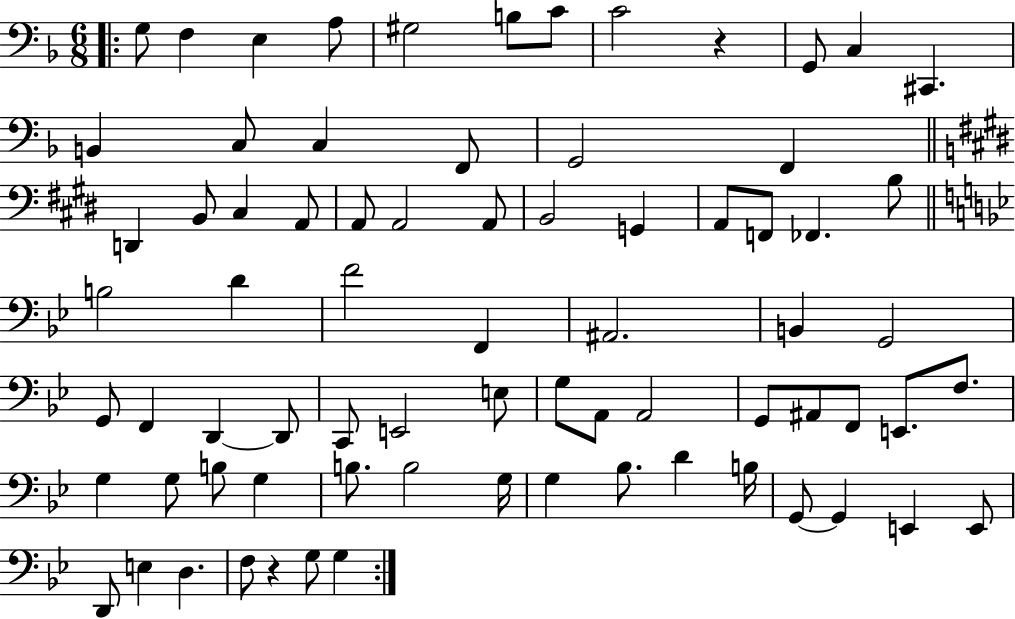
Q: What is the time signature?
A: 6/8